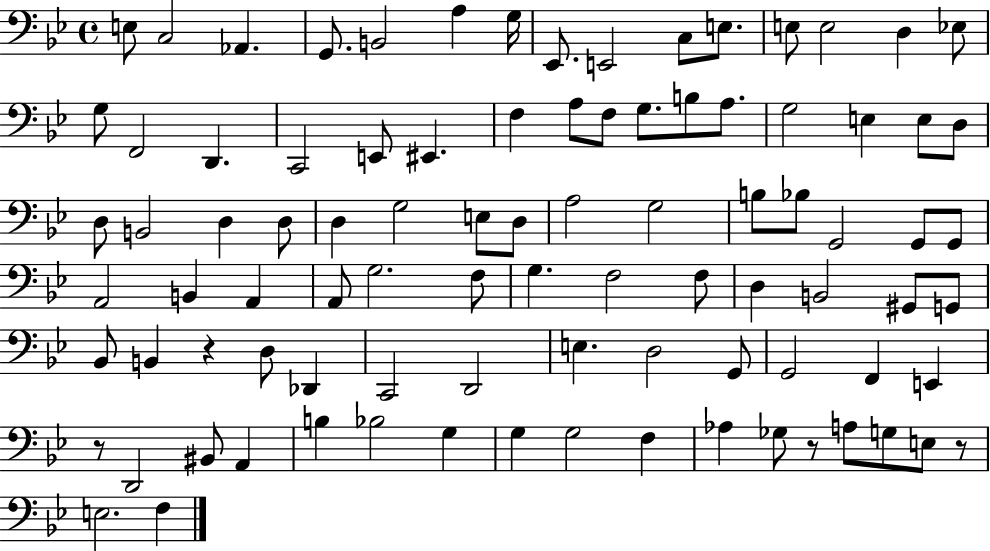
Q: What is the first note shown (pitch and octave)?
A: E3